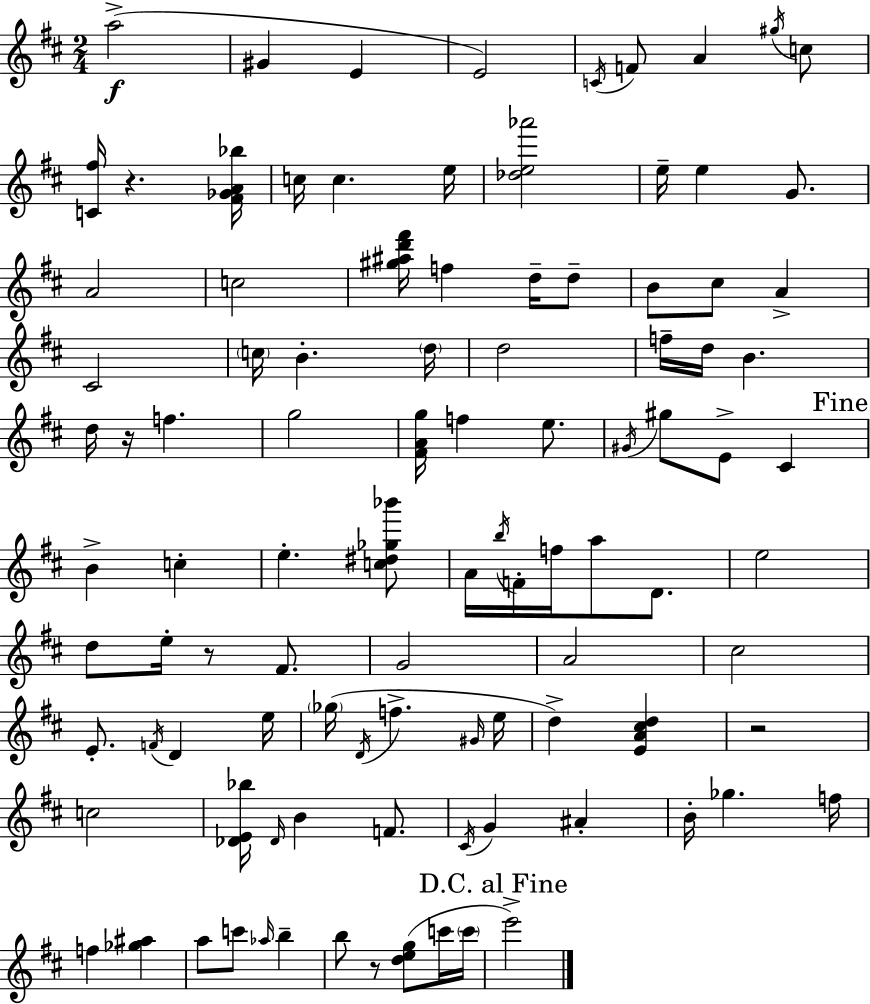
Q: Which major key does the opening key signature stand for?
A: D major